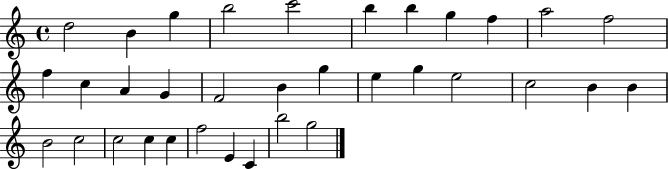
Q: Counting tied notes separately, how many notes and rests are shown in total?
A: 34